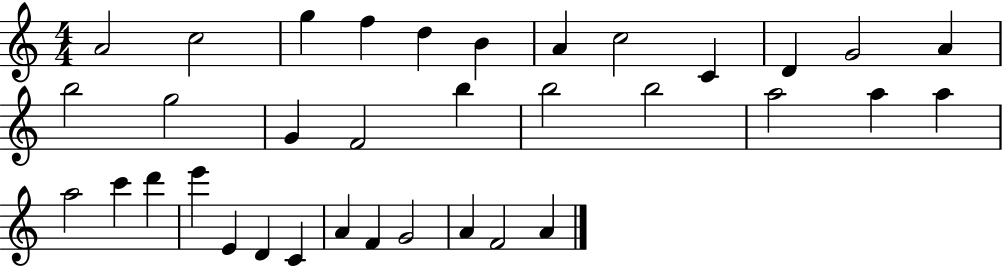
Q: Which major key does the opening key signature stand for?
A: C major